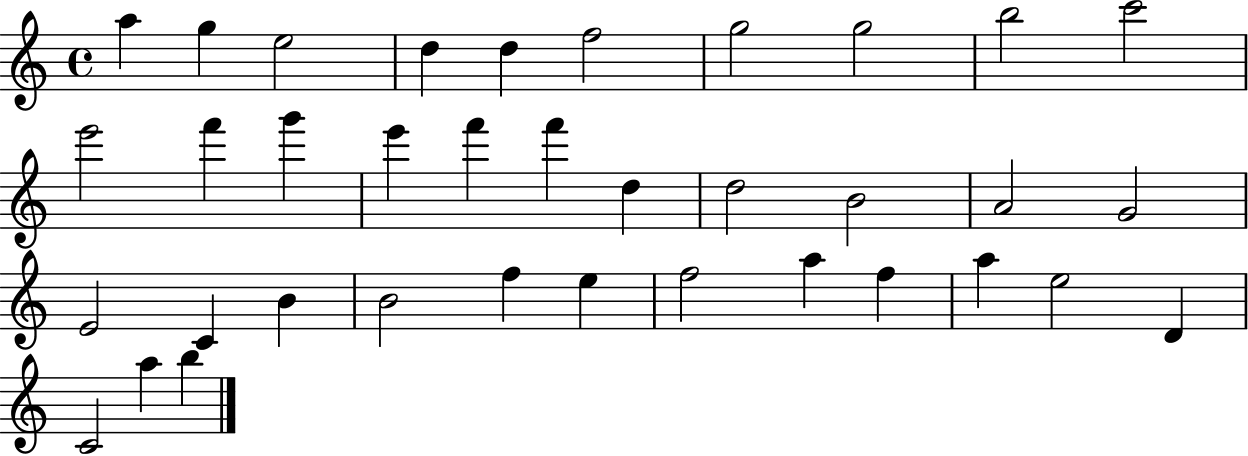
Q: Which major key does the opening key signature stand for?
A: C major